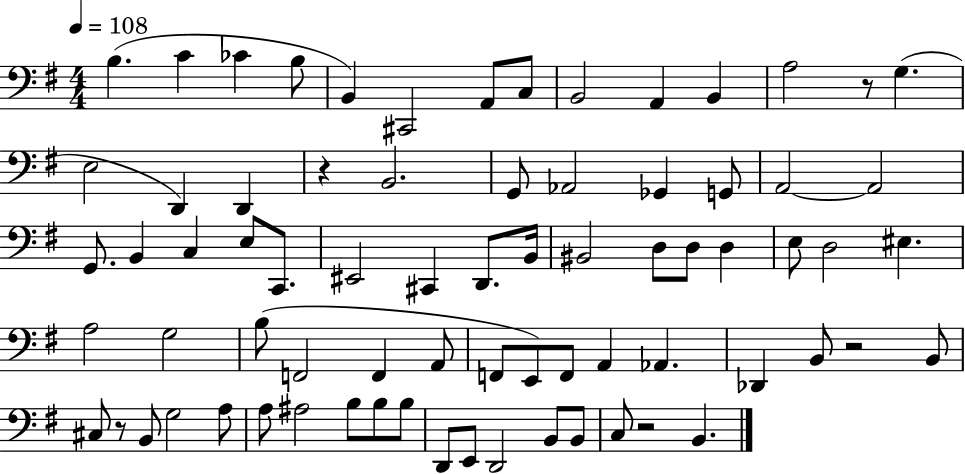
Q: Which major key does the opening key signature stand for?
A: G major